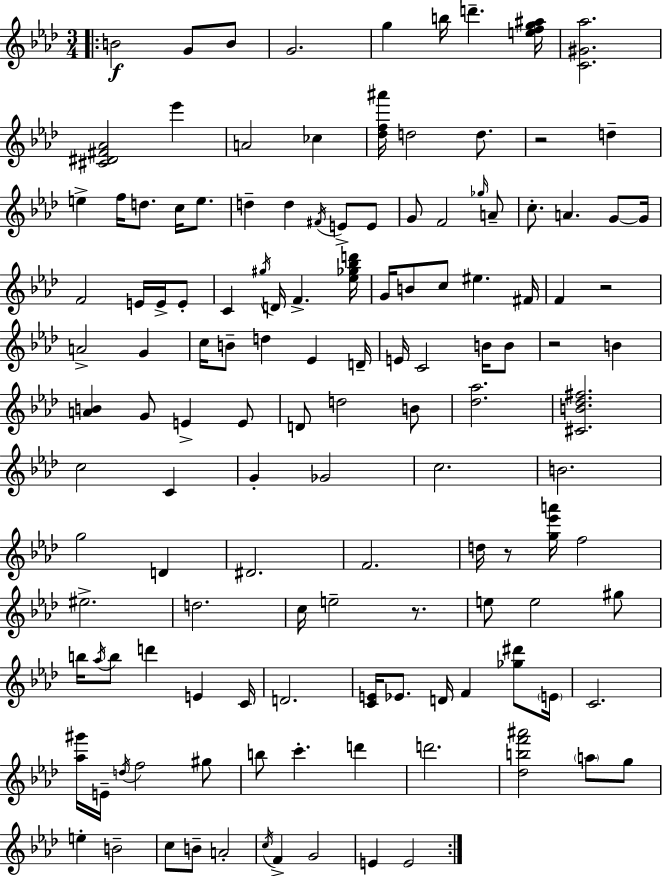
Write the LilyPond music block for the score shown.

{
  \clef treble
  \numericTimeSignature
  \time 3/4
  \key aes \major
  \repeat volta 2 { \bar ".|:" b'2\f g'8 b'8 | g'2. | g''4 b''16 d'''4.-- <e'' f'' g'' ais''>16 | <c' gis' aes''>2. | \break <cis' dis' fis' aes'>2 ees'''4 | a'2 ces''4 | <des'' f'' ais'''>16 d''2 d''8. | r2 d''4-- | \break e''4-> f''16 d''8. c''16 e''8. | d''4-- d''4 \acciaccatura { fis'16 } e'8-> e'8 | g'8 f'2 \grace { ges''16 } a'8-- | c''8.-. a'4. g'8~ g'16 | \break f'2 e'16 e'16-> e'8-. | c'4 \acciaccatura { gis''16 } d'16 f'4.-> <ees'' ges'' bes'' d'''>16 | g'16 b'8 c''8 eis''4. fis'16 | f'4 r2 | \break a'2-> g'4 | c''16 b'8-- d''4 ees'4 d'16-- | e'16 c'2 b'16 b'8 | r2 b'4 | \break <a' b'>4 g'8 e'4-> e'8 | d'8 d''2 b'8 | <des'' aes''>2. | <cis' b' des'' fis''>2. | \break c''2 c'4 | g'4-. ges'2 | c''2. | b'2. | \break g''2 d'4 | dis'2. | f'2. | d''16 r8 <g'' ees''' a'''>16 f''2 | \break eis''2.-> | d''2. | c''16 e''2-- r8. | e''8 e''2 gis''8 | \break b''16 \acciaccatura { aes''16 } b''8 d'''4 e'4 c'16 | d'2. | <c' e'>16 ees'8. d'16 f'4 <ges'' dis'''>8 \parenthesize e'16 | c'2. | \break <aes'' gis'''>16 e'16-- \acciaccatura { d''16 } f''2 gis''8 | b''8 c'''4.-. d'''4 | d'''2. | <des'' b'' f''' ais'''>2 \parenthesize a''8 g''8 | \break e''4-. b'2-- | c''8 b'8-- a'2-. | \acciaccatura { c''16 } f'4-> g'2 | e'4 e'2 | \break }
}